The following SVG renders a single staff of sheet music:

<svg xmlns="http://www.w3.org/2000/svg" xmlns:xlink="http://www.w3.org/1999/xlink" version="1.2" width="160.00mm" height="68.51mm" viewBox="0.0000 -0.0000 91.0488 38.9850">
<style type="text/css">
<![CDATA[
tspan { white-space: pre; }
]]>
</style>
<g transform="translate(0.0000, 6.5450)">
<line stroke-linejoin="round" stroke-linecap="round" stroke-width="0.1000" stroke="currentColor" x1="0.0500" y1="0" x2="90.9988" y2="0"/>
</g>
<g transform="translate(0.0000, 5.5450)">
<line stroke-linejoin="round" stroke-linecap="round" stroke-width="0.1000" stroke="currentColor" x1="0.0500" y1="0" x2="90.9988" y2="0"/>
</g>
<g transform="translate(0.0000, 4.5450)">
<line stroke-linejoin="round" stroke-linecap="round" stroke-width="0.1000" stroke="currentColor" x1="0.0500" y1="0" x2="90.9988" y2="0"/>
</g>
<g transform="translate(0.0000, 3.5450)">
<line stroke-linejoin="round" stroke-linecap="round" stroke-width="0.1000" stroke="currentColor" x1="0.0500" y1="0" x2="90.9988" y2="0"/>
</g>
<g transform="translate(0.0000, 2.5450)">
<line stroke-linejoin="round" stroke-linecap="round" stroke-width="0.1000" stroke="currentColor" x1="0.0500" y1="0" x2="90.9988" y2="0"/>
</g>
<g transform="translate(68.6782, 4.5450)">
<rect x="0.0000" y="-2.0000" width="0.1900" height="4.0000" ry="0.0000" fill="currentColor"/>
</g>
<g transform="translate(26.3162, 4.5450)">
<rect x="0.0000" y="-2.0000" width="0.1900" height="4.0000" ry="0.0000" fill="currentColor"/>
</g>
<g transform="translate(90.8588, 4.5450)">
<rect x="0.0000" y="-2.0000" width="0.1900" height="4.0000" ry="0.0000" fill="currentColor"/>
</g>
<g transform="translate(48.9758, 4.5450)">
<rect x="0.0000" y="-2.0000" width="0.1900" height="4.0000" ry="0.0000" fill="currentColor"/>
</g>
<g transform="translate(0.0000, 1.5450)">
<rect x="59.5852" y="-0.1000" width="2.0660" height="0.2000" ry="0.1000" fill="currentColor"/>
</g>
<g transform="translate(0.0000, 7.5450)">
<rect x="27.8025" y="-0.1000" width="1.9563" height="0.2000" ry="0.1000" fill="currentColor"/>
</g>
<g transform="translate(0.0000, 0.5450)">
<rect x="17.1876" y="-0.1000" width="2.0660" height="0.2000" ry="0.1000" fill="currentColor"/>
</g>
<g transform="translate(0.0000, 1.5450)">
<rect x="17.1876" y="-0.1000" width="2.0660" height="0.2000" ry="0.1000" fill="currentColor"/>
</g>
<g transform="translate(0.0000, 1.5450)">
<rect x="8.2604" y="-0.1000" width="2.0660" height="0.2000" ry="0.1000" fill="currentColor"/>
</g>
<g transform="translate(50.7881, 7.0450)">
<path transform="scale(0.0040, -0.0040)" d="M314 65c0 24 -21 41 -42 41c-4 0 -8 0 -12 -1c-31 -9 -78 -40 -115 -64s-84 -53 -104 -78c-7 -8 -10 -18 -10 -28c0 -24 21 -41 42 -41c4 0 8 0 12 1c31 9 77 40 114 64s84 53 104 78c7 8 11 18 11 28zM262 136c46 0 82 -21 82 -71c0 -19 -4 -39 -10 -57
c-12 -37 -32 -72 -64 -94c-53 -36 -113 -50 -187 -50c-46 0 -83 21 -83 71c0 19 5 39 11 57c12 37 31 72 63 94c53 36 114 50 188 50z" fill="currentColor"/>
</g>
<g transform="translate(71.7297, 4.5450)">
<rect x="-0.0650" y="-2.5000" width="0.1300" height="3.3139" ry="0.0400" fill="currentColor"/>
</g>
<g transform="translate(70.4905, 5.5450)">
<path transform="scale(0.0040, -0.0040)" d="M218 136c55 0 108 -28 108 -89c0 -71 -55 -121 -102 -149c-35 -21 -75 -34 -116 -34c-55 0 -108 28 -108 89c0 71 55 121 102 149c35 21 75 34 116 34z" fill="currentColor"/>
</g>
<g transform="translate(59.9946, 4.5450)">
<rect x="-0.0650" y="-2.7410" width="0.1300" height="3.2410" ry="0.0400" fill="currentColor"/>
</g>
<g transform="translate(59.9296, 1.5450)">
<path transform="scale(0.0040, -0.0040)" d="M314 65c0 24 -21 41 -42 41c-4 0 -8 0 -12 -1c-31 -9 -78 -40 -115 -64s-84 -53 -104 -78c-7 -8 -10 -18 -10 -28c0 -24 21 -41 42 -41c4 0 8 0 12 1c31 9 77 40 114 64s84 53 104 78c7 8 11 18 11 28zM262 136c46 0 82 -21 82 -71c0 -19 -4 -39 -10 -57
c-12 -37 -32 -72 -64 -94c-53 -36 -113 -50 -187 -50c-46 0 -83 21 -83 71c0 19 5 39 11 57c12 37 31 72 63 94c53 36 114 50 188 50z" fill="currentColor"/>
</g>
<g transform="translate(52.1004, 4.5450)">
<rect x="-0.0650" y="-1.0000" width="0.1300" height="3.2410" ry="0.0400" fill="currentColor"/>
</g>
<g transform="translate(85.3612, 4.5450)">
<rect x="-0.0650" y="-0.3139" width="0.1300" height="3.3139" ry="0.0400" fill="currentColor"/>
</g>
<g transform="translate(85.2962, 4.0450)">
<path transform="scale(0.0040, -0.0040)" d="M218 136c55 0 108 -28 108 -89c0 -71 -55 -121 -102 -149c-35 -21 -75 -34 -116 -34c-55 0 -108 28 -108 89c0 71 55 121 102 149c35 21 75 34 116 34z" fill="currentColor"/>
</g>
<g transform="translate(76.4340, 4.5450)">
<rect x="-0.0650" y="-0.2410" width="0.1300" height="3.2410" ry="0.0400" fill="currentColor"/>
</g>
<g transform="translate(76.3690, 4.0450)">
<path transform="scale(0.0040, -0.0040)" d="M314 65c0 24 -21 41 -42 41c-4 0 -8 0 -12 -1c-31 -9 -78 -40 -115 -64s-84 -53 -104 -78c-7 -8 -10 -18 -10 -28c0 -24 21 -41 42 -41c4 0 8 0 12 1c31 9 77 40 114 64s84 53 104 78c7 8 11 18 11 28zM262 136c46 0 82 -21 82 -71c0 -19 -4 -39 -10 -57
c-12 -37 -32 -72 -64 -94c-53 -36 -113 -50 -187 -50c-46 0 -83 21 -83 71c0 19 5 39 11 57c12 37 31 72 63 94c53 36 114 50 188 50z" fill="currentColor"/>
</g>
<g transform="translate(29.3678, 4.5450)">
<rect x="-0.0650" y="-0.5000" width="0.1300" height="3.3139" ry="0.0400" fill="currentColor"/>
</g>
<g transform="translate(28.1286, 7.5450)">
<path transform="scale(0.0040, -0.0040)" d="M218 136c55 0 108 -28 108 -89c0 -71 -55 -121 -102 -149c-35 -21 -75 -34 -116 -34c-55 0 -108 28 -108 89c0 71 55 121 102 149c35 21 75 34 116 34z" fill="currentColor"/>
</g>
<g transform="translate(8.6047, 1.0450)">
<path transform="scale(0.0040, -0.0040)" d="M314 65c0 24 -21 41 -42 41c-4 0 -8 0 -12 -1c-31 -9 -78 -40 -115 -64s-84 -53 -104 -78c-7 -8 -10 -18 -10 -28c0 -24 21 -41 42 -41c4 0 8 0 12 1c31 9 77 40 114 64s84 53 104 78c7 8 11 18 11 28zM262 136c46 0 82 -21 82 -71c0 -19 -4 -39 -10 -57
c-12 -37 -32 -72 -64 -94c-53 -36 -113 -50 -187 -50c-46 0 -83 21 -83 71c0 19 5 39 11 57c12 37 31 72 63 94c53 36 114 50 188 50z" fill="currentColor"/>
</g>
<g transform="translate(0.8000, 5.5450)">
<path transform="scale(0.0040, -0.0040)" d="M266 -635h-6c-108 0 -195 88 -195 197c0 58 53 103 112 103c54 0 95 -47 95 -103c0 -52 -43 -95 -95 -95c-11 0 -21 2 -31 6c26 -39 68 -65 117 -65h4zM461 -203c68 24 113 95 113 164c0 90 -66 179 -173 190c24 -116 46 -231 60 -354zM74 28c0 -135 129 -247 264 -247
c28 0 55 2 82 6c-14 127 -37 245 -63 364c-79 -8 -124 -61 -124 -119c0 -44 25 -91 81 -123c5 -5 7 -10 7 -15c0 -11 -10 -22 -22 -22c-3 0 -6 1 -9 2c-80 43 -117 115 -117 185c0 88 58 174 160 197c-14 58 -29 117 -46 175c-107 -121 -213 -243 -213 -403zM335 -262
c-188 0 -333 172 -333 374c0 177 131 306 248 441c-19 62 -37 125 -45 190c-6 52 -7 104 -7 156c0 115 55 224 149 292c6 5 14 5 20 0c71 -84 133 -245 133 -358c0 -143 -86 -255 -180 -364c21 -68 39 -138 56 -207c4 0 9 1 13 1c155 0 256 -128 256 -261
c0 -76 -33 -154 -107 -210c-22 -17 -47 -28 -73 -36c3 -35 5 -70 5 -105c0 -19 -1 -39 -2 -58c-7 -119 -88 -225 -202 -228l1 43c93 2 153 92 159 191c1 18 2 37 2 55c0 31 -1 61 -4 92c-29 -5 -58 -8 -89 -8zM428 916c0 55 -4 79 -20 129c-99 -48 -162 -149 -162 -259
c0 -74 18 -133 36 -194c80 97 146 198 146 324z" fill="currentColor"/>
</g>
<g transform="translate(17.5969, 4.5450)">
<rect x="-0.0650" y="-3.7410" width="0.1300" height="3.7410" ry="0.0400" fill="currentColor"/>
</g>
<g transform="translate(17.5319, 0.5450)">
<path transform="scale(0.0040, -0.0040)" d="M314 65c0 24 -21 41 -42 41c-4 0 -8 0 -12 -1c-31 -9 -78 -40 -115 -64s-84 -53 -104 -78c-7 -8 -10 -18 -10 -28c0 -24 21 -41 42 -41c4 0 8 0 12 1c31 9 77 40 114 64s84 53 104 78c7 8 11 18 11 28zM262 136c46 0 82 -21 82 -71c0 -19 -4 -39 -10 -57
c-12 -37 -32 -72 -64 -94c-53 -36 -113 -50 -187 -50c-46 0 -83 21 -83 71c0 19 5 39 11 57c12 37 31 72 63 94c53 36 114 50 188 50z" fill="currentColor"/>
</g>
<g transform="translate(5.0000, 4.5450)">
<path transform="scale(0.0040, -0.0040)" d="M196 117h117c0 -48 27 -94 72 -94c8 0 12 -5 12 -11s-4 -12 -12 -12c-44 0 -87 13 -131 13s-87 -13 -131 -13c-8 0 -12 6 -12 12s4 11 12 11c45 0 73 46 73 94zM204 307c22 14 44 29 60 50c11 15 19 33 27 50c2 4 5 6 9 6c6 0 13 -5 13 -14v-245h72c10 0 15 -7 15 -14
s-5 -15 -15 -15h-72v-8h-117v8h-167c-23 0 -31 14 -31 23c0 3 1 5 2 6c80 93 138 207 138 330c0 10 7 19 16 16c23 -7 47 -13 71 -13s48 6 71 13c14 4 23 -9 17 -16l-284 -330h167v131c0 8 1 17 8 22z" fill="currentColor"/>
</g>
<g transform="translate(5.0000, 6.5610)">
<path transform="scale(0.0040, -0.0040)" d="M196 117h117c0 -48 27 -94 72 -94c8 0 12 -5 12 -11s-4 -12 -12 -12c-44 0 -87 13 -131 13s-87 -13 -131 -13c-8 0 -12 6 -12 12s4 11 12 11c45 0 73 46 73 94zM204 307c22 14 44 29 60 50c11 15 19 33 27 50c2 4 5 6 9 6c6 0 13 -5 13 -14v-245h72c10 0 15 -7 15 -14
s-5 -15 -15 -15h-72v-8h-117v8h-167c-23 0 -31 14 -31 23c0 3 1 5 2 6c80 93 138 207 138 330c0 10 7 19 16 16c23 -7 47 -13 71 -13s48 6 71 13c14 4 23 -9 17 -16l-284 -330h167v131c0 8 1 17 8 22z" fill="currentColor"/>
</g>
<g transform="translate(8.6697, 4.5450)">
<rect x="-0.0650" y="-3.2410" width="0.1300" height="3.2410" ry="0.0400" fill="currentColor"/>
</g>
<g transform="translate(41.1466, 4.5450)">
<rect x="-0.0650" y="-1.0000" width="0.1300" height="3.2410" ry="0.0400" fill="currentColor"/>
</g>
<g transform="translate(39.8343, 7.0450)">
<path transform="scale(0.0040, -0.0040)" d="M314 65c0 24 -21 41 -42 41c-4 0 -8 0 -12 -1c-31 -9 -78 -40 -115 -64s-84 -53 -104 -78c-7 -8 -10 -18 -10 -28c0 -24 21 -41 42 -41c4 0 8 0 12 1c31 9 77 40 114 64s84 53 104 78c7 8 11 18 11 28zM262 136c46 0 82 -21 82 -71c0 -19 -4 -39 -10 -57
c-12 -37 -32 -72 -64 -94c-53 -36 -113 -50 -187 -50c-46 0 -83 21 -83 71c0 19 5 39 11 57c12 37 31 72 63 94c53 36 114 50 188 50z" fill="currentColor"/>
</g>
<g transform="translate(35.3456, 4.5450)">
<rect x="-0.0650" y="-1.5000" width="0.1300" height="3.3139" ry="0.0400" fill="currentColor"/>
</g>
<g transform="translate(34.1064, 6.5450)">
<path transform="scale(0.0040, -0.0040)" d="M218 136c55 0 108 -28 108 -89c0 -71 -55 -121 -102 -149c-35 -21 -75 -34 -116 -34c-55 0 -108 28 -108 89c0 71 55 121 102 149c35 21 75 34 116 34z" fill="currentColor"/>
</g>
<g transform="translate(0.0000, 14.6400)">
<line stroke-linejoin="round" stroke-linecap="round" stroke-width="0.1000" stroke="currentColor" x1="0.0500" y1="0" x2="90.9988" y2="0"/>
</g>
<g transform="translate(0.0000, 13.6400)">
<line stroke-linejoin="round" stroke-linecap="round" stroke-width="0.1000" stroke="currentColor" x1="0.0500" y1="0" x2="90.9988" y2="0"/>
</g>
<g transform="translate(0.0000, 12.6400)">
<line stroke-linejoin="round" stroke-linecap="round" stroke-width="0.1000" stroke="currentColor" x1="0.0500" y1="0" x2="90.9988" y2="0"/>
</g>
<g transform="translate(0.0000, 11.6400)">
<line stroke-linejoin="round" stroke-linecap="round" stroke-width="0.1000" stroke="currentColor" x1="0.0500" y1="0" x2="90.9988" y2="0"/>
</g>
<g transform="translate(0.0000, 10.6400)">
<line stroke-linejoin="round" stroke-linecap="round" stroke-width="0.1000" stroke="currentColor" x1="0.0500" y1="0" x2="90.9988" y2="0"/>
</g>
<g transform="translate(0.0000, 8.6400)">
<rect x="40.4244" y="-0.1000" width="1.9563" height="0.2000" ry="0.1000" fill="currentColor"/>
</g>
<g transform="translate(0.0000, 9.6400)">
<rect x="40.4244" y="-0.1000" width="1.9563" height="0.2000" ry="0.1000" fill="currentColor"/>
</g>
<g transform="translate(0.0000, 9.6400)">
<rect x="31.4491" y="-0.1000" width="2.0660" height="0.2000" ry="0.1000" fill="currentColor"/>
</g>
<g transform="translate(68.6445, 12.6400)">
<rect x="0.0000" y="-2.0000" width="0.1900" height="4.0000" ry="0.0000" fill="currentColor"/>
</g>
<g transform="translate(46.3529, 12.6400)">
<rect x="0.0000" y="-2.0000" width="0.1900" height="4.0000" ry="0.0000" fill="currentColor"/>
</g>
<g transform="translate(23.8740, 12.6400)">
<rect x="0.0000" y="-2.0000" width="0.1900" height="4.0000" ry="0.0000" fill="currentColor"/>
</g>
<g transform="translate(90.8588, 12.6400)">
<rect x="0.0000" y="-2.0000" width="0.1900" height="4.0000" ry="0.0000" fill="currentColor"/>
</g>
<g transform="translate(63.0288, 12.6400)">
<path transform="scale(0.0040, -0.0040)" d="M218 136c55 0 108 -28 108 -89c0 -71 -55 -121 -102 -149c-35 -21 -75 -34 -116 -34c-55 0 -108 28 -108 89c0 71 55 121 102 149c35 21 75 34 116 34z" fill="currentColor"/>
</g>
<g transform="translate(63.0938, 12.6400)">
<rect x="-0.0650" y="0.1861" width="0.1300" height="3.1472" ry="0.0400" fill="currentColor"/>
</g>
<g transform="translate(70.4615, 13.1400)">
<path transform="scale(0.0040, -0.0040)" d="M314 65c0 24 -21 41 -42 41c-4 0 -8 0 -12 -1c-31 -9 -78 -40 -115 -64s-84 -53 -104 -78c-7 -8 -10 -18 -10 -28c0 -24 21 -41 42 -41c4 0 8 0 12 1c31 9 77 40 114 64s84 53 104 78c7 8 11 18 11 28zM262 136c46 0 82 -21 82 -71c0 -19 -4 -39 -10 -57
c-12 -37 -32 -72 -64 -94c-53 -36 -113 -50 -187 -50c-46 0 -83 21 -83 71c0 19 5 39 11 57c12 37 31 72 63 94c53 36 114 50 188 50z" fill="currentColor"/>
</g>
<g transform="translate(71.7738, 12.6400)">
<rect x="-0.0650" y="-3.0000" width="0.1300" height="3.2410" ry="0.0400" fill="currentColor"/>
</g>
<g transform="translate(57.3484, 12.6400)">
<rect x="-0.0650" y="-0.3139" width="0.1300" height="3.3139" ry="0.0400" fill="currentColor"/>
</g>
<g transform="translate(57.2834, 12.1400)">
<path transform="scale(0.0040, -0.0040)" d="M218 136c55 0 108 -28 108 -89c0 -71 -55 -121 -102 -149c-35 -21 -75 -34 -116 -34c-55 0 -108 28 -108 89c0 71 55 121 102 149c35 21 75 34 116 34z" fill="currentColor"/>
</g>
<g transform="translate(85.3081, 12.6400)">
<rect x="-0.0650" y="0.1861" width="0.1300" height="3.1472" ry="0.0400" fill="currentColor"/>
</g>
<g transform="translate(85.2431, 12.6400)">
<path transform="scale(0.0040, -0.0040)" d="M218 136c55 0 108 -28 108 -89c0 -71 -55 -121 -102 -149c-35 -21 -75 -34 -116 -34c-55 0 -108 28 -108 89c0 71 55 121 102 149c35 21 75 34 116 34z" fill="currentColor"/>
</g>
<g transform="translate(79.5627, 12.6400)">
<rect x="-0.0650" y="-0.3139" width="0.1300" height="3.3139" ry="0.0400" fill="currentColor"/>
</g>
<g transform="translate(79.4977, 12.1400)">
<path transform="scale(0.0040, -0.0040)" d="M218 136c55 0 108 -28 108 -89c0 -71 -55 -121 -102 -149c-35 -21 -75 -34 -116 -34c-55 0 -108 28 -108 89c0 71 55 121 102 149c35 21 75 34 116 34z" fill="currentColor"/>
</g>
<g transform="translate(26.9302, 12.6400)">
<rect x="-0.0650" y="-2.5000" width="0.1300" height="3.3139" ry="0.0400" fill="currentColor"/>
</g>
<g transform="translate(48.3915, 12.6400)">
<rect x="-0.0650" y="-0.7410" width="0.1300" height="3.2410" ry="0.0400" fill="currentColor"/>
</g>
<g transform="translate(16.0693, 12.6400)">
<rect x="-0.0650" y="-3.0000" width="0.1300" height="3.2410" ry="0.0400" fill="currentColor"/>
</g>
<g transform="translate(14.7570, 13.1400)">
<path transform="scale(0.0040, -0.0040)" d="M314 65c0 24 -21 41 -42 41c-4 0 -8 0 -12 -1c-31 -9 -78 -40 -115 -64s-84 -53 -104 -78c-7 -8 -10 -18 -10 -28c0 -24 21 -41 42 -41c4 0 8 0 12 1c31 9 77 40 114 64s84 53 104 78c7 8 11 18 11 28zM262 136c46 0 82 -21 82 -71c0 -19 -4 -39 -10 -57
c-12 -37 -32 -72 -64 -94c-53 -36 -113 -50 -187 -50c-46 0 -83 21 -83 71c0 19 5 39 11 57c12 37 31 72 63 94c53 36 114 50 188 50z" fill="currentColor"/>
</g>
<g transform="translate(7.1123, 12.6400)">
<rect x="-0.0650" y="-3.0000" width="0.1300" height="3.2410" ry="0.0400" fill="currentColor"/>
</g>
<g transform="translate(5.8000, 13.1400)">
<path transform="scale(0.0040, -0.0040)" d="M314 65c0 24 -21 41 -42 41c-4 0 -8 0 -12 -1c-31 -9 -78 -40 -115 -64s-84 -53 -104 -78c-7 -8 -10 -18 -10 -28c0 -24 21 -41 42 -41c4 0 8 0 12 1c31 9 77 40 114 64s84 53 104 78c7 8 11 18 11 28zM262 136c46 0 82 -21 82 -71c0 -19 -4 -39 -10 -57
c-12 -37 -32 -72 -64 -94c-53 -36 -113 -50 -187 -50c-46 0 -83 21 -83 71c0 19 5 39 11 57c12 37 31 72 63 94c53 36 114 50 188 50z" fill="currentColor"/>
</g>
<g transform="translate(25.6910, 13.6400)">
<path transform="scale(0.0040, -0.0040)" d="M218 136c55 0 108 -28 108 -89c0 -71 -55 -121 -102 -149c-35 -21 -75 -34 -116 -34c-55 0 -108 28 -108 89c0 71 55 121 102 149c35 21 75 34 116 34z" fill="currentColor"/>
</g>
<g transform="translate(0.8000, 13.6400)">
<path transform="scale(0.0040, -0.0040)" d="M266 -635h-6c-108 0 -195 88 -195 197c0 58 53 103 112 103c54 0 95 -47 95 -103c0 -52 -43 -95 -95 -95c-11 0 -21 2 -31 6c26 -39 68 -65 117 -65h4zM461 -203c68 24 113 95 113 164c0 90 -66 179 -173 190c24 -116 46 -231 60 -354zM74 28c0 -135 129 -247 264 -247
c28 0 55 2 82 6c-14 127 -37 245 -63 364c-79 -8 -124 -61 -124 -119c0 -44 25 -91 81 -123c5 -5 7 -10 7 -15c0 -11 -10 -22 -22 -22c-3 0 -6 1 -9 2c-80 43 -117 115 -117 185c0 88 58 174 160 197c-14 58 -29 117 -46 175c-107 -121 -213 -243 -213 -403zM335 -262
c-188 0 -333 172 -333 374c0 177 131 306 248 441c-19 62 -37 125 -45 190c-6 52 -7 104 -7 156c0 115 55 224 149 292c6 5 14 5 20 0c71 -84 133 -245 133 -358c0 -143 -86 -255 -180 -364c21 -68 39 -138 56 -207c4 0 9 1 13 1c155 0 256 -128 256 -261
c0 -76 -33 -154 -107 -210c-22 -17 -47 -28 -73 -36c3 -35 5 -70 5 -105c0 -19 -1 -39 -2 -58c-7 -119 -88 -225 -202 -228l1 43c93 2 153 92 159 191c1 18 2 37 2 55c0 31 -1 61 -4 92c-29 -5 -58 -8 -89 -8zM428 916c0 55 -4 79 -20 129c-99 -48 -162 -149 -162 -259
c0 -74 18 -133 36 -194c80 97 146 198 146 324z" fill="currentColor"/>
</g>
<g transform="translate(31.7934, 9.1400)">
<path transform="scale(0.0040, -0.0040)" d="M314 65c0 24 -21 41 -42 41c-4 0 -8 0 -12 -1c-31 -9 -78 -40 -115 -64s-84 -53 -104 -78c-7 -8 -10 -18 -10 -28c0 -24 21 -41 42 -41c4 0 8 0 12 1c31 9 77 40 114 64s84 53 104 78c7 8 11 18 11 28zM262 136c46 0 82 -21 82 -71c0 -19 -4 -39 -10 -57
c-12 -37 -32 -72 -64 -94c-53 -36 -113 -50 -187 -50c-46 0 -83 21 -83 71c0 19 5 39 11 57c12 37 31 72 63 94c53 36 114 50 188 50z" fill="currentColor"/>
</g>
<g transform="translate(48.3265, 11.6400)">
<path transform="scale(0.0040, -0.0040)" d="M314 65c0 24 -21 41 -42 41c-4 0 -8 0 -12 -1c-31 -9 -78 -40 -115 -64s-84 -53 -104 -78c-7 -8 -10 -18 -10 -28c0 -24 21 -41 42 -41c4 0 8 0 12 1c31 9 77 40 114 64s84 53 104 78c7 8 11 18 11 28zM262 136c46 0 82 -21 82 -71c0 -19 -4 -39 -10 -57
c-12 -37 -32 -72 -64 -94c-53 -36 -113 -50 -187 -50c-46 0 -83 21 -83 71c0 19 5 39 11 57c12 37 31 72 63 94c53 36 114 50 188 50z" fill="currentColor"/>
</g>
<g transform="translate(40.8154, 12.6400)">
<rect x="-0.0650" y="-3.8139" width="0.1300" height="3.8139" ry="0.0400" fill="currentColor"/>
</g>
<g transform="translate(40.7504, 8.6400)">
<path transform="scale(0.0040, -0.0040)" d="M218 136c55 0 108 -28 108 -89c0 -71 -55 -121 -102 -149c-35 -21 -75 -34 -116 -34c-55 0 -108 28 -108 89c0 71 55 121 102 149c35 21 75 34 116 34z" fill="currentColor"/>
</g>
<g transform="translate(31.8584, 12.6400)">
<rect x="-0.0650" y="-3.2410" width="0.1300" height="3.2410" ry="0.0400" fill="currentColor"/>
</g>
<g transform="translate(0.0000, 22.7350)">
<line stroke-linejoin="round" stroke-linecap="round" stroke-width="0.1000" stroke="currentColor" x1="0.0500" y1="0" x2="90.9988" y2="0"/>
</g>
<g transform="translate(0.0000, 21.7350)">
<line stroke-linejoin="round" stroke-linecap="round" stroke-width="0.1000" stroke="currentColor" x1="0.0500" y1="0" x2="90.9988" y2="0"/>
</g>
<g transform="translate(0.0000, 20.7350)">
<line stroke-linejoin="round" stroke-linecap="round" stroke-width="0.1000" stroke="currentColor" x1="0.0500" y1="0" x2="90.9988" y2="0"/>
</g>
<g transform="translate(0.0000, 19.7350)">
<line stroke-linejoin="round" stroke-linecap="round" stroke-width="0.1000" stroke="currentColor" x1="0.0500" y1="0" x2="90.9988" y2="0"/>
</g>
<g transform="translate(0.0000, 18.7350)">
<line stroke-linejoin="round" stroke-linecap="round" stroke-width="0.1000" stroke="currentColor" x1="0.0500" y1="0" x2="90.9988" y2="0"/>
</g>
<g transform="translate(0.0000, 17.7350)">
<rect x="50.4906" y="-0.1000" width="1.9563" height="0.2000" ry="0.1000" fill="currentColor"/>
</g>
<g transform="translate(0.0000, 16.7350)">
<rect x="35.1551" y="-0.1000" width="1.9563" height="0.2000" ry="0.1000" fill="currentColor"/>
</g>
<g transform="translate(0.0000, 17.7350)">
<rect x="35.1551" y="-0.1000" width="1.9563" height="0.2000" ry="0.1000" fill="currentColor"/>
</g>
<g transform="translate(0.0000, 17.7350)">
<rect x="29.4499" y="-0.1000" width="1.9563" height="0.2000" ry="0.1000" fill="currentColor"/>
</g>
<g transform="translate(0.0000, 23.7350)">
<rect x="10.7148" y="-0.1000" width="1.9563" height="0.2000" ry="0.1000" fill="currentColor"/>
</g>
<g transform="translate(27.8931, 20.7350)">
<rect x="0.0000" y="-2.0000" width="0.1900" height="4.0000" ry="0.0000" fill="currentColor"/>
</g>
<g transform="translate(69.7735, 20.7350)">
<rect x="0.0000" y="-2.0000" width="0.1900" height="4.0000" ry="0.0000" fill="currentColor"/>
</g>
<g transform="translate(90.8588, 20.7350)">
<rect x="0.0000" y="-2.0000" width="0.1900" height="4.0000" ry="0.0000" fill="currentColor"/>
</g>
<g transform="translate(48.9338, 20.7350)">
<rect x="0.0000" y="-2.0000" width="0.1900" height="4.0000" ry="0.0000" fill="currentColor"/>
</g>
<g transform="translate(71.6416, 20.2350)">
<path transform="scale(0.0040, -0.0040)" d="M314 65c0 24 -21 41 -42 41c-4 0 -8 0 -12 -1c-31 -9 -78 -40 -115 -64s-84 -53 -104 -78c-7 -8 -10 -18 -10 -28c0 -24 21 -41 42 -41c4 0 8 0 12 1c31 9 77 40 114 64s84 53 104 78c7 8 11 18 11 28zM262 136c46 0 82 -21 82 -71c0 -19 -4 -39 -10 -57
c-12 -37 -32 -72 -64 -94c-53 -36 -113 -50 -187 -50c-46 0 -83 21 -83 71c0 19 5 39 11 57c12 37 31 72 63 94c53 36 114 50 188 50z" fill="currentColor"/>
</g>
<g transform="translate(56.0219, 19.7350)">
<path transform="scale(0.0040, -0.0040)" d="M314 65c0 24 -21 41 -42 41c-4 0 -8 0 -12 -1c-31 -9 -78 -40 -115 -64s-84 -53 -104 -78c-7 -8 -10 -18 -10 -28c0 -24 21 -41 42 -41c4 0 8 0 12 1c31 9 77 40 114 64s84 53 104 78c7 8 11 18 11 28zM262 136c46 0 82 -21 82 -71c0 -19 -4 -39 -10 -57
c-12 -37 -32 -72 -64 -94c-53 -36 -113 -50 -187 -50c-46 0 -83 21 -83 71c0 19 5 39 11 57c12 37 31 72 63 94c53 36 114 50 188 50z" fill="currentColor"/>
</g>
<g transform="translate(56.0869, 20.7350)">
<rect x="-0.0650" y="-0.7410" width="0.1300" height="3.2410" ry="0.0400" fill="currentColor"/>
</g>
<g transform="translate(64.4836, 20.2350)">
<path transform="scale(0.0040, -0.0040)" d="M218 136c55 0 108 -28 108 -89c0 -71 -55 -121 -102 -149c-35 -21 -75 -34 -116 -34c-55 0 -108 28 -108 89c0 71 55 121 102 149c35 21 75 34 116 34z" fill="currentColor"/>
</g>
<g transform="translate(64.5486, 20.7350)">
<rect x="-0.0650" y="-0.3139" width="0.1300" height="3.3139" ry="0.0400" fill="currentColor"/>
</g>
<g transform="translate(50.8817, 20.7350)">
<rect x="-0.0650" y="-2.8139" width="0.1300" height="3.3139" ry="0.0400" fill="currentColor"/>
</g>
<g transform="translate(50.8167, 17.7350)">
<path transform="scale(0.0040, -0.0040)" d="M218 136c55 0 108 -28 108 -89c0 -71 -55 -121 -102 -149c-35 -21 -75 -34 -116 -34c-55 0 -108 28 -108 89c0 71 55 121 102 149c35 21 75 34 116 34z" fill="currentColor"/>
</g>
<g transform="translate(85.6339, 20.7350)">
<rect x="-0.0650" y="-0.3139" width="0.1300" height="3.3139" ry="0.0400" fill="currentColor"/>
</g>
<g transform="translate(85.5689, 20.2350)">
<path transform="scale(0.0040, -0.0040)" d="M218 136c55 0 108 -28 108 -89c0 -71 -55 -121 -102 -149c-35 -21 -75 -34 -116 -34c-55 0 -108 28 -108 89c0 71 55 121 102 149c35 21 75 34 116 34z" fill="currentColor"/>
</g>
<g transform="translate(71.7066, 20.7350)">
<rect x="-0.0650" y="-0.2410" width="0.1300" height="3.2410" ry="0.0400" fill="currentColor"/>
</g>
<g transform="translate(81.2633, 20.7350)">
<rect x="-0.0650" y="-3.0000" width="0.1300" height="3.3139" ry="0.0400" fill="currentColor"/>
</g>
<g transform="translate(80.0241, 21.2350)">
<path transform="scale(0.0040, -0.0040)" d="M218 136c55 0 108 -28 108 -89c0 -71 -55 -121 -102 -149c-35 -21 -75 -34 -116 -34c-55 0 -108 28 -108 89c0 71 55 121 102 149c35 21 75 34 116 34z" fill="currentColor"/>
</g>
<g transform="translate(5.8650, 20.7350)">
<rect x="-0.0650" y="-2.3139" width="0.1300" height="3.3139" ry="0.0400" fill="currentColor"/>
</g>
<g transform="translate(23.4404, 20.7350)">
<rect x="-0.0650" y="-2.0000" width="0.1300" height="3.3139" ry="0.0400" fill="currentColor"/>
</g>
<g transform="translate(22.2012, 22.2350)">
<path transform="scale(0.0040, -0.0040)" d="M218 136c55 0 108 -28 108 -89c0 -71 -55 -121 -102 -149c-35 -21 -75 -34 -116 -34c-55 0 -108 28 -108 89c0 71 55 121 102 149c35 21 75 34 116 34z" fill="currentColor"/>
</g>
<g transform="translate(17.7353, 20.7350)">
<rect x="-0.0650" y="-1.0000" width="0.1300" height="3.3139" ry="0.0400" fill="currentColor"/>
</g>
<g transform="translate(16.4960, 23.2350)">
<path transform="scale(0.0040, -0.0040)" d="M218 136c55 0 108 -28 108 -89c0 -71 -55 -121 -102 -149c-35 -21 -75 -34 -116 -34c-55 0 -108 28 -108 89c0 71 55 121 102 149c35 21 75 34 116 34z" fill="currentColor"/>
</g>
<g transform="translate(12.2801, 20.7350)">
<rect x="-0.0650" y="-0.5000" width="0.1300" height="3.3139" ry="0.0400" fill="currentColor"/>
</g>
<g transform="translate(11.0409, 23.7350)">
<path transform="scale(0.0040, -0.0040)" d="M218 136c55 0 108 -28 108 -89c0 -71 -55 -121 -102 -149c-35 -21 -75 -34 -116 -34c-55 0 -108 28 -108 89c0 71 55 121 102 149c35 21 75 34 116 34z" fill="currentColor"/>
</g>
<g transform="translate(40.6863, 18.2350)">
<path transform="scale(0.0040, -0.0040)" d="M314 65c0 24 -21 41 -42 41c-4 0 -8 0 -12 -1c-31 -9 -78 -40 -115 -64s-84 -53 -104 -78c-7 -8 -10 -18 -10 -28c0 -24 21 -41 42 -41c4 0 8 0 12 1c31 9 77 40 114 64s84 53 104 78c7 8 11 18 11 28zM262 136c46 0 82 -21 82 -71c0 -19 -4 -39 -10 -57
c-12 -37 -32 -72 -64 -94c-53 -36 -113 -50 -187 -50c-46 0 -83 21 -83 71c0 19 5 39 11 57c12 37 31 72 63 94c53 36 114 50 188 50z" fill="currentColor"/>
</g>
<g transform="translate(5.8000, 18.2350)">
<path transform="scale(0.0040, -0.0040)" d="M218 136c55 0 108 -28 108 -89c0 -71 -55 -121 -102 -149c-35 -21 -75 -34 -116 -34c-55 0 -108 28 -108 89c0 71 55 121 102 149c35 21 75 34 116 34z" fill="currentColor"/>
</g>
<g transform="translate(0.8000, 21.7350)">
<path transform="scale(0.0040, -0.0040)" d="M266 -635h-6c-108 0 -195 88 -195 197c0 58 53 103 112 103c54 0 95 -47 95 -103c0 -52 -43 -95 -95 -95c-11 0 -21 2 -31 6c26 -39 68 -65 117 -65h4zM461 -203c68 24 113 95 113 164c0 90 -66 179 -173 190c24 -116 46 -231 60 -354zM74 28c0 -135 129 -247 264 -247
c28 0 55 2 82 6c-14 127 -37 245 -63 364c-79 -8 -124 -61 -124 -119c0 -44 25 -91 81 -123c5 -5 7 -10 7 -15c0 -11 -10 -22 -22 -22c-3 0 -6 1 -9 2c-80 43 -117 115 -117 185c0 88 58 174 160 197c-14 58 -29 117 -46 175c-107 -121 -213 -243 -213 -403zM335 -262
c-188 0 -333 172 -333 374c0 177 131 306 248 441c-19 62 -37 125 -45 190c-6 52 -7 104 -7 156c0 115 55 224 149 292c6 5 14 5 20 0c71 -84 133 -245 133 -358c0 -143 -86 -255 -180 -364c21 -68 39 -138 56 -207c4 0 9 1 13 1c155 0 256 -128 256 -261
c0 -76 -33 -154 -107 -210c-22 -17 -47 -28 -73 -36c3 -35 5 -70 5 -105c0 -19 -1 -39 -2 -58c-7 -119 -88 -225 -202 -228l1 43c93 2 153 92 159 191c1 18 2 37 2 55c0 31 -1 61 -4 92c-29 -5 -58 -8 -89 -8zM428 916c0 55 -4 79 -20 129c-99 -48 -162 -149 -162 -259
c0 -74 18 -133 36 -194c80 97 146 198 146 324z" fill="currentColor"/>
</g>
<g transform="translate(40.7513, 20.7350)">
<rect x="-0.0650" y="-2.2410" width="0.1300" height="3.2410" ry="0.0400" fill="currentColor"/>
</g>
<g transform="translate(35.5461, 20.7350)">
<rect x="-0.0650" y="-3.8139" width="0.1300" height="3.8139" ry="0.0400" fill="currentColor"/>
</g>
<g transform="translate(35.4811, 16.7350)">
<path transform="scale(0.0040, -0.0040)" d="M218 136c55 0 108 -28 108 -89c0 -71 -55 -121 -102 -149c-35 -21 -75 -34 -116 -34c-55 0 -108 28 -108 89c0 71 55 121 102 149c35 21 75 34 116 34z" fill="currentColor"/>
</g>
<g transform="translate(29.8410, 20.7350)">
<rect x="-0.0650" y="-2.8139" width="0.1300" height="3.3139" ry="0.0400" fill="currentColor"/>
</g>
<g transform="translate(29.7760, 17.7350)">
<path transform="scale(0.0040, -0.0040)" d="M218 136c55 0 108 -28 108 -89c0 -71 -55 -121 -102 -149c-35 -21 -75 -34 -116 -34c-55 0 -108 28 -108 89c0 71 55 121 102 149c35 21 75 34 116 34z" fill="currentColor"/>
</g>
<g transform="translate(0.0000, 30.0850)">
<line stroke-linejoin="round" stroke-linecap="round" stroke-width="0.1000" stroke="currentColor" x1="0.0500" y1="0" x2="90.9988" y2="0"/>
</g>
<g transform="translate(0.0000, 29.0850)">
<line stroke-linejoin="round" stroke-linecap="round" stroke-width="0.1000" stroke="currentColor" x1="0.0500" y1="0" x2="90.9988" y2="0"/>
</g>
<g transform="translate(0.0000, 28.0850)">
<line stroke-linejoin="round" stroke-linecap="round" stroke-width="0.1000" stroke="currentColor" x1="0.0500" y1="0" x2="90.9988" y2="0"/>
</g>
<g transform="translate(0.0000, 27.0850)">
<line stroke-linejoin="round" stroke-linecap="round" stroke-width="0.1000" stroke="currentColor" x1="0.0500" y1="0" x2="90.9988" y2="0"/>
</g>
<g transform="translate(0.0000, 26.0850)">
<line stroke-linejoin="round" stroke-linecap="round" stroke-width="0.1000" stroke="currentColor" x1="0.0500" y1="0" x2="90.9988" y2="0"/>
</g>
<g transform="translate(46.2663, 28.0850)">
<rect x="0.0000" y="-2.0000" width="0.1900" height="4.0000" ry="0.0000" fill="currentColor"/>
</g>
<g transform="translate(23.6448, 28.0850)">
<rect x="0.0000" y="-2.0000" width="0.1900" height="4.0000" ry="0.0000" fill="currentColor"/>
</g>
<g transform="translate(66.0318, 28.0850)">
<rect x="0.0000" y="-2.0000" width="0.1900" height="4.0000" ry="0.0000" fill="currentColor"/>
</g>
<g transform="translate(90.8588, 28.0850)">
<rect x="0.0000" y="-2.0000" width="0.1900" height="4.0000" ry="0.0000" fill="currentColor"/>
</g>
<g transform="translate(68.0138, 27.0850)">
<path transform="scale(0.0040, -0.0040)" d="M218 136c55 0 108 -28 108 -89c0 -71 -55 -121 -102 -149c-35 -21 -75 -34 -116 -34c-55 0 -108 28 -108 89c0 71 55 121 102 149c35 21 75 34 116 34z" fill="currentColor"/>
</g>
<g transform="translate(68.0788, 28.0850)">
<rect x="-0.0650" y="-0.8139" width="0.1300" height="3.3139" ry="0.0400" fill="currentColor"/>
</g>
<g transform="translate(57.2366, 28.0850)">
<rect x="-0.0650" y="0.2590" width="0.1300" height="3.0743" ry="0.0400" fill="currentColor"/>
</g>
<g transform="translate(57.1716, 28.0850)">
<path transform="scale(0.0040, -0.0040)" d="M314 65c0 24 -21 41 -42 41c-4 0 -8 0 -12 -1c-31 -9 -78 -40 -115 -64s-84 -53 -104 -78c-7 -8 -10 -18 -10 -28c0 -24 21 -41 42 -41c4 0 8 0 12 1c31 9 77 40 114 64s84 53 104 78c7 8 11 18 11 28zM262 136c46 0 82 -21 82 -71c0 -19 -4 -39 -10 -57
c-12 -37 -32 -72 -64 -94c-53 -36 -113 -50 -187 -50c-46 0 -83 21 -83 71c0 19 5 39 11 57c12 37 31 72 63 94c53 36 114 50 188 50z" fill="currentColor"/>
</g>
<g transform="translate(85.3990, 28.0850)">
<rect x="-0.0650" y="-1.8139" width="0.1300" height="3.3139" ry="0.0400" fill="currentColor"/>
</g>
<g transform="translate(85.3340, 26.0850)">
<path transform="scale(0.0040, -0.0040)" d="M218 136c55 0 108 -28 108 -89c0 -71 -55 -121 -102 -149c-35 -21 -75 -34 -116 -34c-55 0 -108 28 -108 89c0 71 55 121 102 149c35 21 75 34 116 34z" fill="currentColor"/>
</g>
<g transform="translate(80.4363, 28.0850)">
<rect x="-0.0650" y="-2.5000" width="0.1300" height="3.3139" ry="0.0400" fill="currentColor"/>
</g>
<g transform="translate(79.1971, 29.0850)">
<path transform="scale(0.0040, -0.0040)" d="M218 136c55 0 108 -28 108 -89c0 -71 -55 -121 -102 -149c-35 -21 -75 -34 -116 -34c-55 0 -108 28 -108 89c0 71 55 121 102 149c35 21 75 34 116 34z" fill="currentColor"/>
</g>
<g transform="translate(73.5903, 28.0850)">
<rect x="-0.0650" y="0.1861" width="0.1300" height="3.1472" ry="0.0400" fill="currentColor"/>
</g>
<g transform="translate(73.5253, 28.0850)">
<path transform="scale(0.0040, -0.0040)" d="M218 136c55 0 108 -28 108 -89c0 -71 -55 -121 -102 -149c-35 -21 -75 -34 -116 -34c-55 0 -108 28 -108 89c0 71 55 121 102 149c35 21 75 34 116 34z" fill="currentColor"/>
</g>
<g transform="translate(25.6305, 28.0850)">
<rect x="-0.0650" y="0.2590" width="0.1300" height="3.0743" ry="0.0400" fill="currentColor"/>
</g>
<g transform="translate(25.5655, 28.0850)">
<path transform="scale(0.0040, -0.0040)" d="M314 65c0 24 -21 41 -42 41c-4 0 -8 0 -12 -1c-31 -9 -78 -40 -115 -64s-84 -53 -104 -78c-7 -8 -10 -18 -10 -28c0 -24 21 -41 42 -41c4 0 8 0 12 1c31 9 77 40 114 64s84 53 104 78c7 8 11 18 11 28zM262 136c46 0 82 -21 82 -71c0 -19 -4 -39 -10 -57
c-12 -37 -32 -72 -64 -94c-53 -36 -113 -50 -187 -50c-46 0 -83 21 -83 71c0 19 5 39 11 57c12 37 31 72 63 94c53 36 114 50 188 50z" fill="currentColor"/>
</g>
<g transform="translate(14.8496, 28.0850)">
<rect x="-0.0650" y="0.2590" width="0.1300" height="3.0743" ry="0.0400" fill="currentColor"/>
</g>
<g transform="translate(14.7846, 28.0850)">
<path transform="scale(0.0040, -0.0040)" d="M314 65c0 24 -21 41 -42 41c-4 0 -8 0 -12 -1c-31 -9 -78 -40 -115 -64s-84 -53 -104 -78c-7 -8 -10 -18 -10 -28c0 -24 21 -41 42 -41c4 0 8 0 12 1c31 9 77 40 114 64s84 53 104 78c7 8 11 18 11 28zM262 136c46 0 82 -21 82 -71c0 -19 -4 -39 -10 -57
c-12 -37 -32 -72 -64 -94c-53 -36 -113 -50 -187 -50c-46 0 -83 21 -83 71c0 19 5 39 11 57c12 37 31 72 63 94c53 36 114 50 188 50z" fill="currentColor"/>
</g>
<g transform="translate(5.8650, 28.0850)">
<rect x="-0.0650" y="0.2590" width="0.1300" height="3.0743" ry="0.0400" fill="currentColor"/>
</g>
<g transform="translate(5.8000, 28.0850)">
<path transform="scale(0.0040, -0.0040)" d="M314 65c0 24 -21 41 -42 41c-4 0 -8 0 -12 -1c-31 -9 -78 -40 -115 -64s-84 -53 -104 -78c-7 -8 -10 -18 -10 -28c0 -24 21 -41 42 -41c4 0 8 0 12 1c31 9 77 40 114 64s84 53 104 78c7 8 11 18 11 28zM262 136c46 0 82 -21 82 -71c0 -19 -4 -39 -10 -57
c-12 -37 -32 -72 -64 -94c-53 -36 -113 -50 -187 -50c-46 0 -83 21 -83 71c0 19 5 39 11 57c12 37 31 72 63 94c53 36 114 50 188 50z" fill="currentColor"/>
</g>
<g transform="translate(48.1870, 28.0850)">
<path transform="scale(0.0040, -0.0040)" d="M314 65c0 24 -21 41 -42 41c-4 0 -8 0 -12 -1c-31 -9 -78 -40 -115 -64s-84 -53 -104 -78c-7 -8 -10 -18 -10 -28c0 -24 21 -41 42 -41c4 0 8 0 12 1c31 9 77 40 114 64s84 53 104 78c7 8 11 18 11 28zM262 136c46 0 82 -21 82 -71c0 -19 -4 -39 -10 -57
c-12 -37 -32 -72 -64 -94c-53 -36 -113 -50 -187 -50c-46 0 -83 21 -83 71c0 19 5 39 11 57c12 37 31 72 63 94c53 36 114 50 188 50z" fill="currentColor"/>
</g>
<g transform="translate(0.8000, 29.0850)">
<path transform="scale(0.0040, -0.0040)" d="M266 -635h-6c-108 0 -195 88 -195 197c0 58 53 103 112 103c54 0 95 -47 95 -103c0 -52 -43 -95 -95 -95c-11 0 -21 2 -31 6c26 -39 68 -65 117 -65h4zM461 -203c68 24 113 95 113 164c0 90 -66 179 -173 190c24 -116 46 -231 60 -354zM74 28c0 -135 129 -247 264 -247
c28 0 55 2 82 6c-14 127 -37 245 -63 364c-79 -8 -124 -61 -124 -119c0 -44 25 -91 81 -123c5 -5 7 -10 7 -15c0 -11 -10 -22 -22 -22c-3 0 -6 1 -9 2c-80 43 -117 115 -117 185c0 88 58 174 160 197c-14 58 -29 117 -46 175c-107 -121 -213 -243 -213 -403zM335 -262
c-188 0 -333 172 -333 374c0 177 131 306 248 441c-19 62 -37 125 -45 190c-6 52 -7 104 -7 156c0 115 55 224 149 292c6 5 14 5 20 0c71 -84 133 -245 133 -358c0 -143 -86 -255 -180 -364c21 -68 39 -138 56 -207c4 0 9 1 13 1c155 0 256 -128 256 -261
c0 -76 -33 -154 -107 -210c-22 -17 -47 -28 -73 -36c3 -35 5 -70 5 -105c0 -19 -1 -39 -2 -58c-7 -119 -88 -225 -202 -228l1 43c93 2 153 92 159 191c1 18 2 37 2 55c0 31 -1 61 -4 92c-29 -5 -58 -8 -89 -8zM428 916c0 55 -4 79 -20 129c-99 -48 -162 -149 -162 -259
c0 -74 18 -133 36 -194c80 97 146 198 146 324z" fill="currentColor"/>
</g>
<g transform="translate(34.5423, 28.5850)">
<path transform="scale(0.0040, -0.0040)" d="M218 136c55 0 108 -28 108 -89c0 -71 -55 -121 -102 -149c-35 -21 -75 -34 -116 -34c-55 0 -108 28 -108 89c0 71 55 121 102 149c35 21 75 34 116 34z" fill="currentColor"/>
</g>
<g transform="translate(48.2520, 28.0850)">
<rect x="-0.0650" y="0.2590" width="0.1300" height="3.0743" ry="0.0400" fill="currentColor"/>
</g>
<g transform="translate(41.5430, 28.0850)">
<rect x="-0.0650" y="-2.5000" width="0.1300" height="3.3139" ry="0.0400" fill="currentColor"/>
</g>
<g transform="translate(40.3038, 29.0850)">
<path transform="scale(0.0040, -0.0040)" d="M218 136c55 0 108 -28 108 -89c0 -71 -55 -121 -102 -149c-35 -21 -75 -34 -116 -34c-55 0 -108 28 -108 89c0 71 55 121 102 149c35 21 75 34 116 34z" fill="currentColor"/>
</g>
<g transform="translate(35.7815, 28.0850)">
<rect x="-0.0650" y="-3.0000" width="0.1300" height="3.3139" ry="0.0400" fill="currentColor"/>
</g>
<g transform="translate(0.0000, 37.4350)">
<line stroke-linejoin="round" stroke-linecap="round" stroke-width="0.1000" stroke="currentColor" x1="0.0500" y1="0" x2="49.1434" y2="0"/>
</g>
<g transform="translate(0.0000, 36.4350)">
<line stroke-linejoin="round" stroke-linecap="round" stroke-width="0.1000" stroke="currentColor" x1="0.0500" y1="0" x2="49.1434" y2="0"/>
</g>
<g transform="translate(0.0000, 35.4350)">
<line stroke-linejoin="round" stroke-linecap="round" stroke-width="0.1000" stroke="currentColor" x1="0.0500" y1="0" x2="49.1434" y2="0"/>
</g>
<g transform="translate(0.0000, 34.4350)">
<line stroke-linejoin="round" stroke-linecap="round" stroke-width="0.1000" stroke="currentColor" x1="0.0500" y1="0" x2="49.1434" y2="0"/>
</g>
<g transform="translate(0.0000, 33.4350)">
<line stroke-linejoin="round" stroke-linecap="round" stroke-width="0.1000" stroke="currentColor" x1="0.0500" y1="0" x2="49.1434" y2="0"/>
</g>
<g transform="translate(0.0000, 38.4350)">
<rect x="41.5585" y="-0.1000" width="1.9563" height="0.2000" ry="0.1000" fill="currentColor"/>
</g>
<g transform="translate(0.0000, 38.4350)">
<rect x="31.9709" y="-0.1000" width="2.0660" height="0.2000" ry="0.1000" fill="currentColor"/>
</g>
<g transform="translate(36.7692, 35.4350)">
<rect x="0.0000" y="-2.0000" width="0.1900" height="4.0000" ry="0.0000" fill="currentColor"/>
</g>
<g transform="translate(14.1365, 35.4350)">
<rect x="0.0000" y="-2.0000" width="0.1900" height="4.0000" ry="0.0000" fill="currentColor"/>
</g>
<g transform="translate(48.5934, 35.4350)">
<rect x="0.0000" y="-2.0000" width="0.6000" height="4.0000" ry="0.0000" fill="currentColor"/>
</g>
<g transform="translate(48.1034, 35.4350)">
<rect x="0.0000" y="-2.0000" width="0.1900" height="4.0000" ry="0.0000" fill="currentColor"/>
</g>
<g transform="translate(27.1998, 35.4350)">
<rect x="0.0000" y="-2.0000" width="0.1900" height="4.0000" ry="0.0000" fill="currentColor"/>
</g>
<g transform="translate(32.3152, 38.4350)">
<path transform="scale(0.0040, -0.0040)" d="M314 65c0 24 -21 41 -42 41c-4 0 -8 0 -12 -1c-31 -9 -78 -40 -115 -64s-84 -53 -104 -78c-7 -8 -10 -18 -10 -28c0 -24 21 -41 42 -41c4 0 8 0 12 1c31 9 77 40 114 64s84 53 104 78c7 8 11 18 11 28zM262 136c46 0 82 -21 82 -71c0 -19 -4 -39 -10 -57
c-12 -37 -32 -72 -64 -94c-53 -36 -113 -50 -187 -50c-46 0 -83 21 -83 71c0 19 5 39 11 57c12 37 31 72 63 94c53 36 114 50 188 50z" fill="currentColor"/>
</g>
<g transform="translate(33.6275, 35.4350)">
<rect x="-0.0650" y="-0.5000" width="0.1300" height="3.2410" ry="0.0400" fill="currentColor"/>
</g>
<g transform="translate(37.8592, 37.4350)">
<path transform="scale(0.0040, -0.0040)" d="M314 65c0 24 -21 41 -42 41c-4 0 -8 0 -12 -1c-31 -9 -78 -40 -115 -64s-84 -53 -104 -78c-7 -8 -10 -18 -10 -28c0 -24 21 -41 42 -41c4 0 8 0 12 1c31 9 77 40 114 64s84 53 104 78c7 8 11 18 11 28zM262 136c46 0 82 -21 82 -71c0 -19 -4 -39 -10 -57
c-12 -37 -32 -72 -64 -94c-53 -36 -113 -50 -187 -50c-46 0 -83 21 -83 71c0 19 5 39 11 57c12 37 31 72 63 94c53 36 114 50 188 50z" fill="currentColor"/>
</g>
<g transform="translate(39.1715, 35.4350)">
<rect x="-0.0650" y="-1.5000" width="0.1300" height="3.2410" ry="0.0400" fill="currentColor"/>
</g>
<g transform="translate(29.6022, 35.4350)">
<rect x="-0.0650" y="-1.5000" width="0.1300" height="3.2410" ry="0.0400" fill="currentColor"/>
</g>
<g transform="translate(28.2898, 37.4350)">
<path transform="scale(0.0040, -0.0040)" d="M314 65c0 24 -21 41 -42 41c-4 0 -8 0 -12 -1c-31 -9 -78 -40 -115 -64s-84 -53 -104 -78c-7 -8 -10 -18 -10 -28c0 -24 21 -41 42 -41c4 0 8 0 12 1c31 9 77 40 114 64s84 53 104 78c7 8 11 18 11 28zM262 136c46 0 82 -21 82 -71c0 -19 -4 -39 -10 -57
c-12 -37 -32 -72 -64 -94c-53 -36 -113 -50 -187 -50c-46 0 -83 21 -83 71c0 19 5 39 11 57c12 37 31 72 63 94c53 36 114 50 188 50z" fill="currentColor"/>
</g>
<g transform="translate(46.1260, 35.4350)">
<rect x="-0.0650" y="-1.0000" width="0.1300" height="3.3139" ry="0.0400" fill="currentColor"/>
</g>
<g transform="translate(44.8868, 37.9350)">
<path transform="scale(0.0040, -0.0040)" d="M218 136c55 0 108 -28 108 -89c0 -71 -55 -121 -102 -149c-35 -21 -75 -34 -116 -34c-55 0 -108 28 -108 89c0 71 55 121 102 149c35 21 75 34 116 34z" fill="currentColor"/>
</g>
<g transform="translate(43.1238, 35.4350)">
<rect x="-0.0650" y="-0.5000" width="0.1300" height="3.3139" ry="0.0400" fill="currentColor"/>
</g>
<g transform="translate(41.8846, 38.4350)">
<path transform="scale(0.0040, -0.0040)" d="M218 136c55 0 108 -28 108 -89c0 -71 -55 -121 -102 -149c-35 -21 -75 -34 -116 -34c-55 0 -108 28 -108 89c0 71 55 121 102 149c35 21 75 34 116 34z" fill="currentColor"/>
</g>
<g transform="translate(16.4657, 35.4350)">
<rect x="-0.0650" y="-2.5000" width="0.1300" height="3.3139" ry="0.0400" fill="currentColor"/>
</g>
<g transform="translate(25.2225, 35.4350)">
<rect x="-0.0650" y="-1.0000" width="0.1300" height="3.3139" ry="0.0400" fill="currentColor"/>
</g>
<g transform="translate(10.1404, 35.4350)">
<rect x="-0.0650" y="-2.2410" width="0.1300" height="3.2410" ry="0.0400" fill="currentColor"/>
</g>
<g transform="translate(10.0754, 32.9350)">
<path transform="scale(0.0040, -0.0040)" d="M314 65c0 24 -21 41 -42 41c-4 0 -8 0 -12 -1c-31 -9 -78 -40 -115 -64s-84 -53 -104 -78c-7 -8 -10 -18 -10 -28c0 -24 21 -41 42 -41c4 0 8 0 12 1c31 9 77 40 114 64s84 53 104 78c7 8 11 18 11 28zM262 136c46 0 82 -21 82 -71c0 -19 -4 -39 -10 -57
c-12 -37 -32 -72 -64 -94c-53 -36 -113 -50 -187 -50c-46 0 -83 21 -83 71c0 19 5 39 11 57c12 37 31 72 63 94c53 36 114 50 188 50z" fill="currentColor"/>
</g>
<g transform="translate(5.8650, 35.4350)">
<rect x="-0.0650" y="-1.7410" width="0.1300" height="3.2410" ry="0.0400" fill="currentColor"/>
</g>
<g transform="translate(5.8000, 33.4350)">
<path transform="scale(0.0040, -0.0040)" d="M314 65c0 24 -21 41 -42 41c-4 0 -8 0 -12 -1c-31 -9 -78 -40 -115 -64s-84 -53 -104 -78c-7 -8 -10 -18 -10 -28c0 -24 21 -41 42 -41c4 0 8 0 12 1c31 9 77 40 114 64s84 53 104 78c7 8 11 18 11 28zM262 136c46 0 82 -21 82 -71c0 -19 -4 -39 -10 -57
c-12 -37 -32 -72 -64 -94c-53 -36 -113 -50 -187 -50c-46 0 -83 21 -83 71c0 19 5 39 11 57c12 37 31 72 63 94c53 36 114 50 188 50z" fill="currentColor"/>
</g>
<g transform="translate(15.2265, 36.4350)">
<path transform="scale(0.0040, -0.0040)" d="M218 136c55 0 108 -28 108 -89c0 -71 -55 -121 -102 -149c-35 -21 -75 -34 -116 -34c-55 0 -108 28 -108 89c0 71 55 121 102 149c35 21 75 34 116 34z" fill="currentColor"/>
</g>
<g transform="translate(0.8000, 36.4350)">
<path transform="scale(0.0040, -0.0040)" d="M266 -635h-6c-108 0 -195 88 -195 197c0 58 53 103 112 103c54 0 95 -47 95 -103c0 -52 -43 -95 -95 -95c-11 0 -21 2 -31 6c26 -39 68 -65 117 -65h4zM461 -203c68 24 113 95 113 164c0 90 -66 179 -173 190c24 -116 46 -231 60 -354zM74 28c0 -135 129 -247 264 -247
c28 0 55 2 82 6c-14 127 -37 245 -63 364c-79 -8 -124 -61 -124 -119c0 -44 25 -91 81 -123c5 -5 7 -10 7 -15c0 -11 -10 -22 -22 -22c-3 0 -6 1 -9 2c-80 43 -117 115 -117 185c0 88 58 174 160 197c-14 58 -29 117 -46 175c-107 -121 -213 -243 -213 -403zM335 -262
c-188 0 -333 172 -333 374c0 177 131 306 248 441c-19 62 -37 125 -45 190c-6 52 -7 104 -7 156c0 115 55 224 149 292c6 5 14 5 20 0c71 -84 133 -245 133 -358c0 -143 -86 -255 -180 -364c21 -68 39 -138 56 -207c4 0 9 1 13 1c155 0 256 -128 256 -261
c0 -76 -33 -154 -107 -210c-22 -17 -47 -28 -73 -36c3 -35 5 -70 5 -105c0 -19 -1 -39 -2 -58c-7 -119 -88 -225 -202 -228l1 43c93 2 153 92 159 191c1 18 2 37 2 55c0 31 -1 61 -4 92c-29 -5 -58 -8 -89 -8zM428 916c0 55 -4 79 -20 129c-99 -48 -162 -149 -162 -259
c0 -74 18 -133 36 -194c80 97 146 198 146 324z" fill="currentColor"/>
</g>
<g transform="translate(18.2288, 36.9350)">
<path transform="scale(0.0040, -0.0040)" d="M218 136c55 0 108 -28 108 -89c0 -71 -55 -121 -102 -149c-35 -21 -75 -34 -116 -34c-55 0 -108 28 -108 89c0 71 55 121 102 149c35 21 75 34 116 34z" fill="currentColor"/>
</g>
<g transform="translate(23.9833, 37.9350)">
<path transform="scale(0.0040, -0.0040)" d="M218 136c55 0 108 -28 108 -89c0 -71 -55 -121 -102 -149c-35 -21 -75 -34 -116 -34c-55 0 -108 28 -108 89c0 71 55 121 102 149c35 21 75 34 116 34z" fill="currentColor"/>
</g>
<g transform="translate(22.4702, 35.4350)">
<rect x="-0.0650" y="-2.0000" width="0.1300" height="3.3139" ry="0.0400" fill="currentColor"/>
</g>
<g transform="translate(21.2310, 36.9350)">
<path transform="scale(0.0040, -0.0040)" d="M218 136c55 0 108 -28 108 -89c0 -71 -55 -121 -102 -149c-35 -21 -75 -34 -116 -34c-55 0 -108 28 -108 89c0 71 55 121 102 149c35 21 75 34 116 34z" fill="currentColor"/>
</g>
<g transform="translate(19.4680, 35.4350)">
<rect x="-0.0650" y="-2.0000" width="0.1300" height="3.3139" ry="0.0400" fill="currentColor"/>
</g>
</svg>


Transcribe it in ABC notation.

X:1
T:
M:4/4
L:1/8
K:C
b4 c'4 | C2 E2 D4 | D4 a4 | G2 c4 c2 |
A4 A4 | G2 b4 c'2 | d4 c2 B2 | A4 c2 B2 |
g2 C2 D2 F2 | a2 c'2 g4 | a2 d4 c2 | c4 A2 c2 |
B4 B4 | B4 A2 G2 | B4 B4 | d2 B2 G2 f2 |
f4 g4 | G2 F2 F2 D2 | E4 C4 | E4 C2 D2 |]